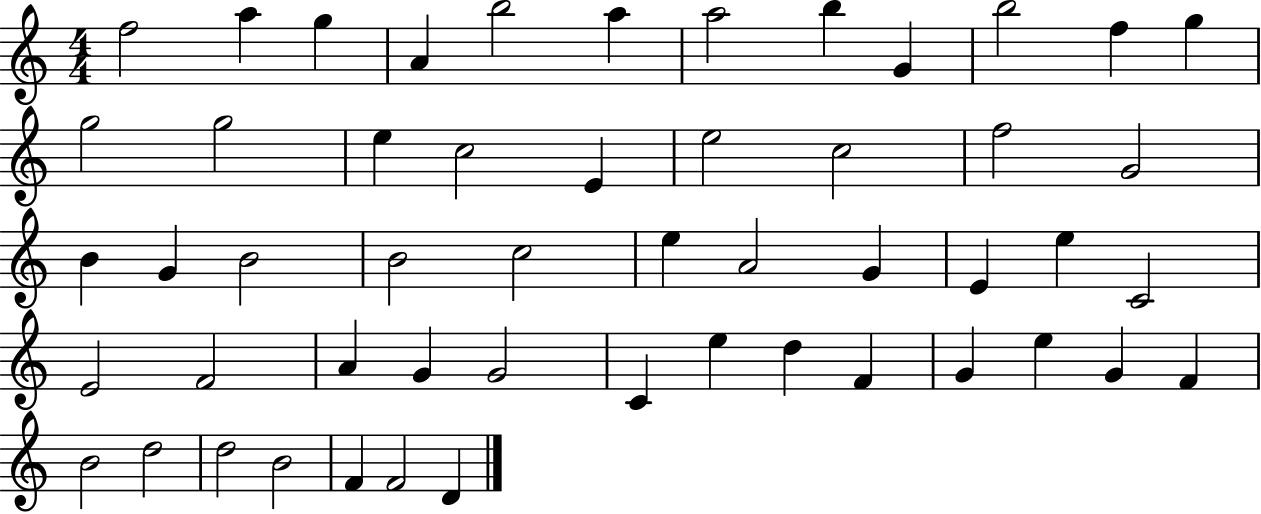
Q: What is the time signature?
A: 4/4